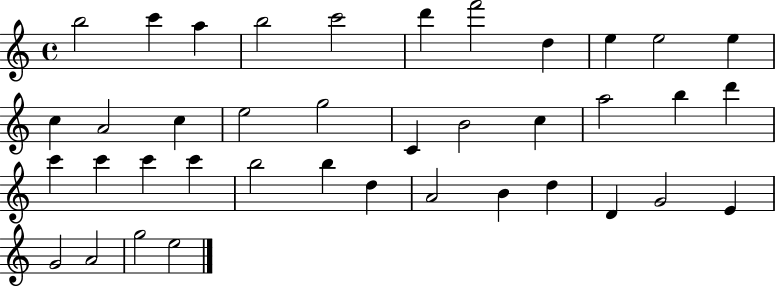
X:1
T:
M:C
L:1/8
K:C
b4 c'2 a2 | b4 c'4 | d'2 f'4 d2 | e2 e4 e2 |
c2 A4 c2 | e4 g4 | C2 B4 c2 | a4 b2 d'2 |
c'2 c'2 c'2 c'2 | b4 b2 d2 | A4 B2 d2 | D2 G4 E2 |
G4 A4 | g4 e4 |]